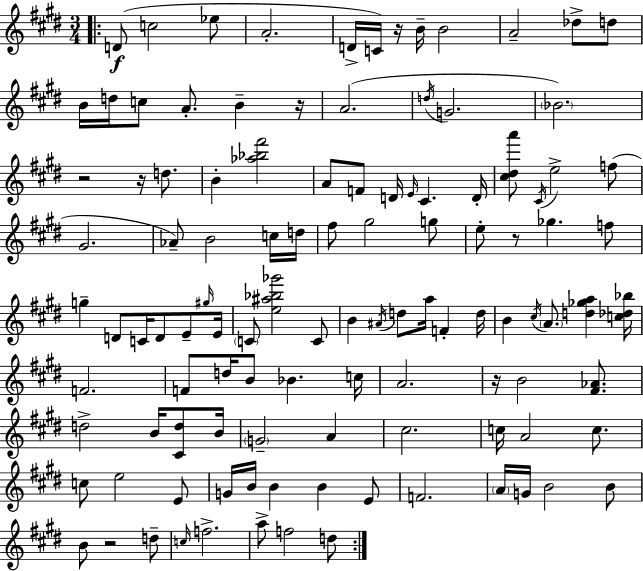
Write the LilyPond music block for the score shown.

{
  \clef treble
  \numericTimeSignature
  \time 3/4
  \key e \major
  \repeat volta 2 { \bar ".|:" d'8(\f c''2 ees''8 | a'2.-. | d'16-> c'16) r16 b'16-- b'2 | a'2-- des''8-> d''8 | \break b'16 d''16 c''8 a'8.-. b'4-- r16 | a'2.( | \acciaccatura { d''16 } g'2. | \parenthesize bes'2.) | \break r2 r16 d''8. | b'4-. <aes'' bes'' fis'''>2 | a'8 f'8 d'16 \grace { e'16 } cis'4. d'16-. | <cis'' dis'' a'''>8 \acciaccatura { cis'16 } e''2-> f''8( | \break gis'2. | aes'8--) b'2 c''16 d''16 | fis''8 gis''2 g''8 | e''8-. r8 ges''4. f''8 | \break g''4-- d'8 c'16 d'8 e'8-- \grace { gis''16 } e'16 | \parenthesize c'8 <e'' ais'' bes'' ges'''>2 c'8 | b'4 \acciaccatura { ais'16 } d''8 a''16 f'4-. d''16 | b'4 \acciaccatura { cis''16 } \parenthesize a'8. <d'' ges'' a''>4 <c'' des'' bes''>16 | \break f'2. | f'8 d''16 b'8 bes'4. c''16 | a'2. | r16 b'2 <fis' aes'>8. | \break d''2-> b'16 <cis' d''>8 b'16 | \parenthesize g'2-- a'4 | cis''2. | c''16 a'2 c''8. | \break c''8 e''2 e'8 | g'16 b'16 b'4 b'4 e'8 | f'2. | \parenthesize a'16 g'16 b'2 b'8 | \break b'8 r2 d''8-- | \grace { c''16 } f''2.-> | a''8-> f''2 d''8 | }
}